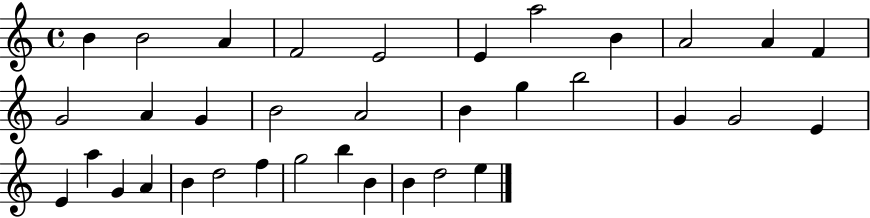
X:1
T:
M:C
L:1/8
K:C
B2 B4 A2 | F4 E4 | E2 a4 B2 | A4 A2 F2 |
G4 A2 G2 | B4 A4 | B2 g2 b4 | G2 G4 E2 |
E2 a2 G2 A2 | B2 d4 f2 | g4 b2 B2 | B2 d4 e2 |]